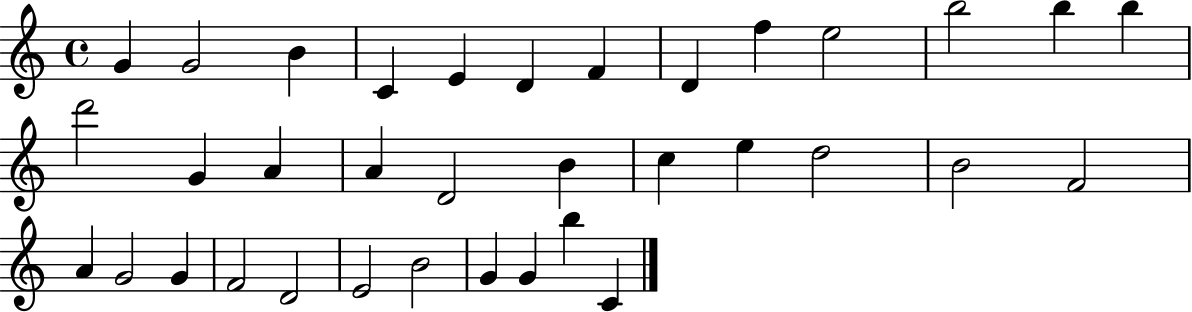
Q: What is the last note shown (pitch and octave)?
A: C4